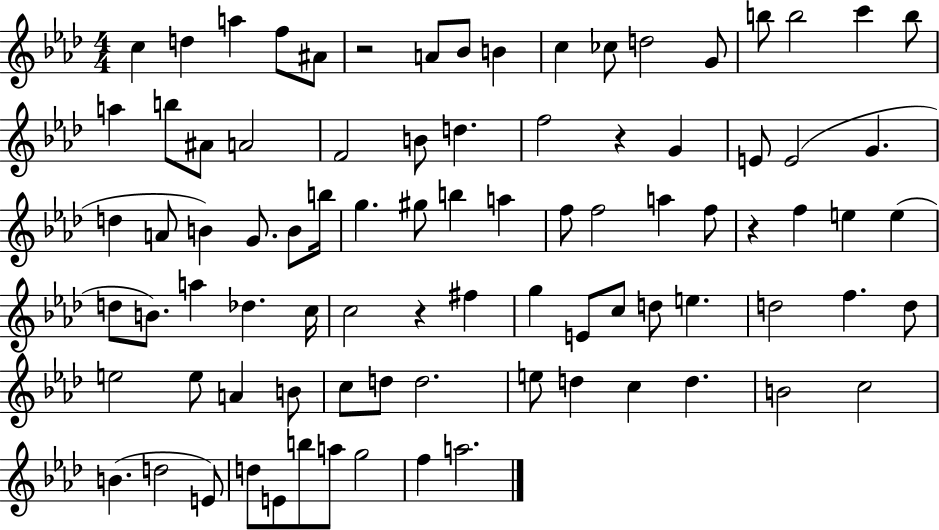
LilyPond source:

{
  \clef treble
  \numericTimeSignature
  \time 4/4
  \key aes \major
  c''4 d''4 a''4 f''8 ais'8 | r2 a'8 bes'8 b'4 | c''4 ces''8 d''2 g'8 | b''8 b''2 c'''4 b''8 | \break a''4 b''8 ais'8 a'2 | f'2 b'8 d''4. | f''2 r4 g'4 | e'8 e'2( g'4. | \break d''4 a'8 b'4) g'8. b'8 b''16 | g''4. gis''8 b''4 a''4 | f''8 f''2 a''4 f''8 | r4 f''4 e''4 e''4( | \break d''8 b'8.) a''4 des''4. c''16 | c''2 r4 fis''4 | g''4 e'8 c''8 d''8 e''4. | d''2 f''4. d''8 | \break e''2 e''8 a'4 b'8 | c''8 d''8 d''2. | e''8 d''4 c''4 d''4. | b'2 c''2 | \break b'4.( d''2 e'8) | d''8 e'8 b''8 a''8 g''2 | f''4 a''2. | \bar "|."
}